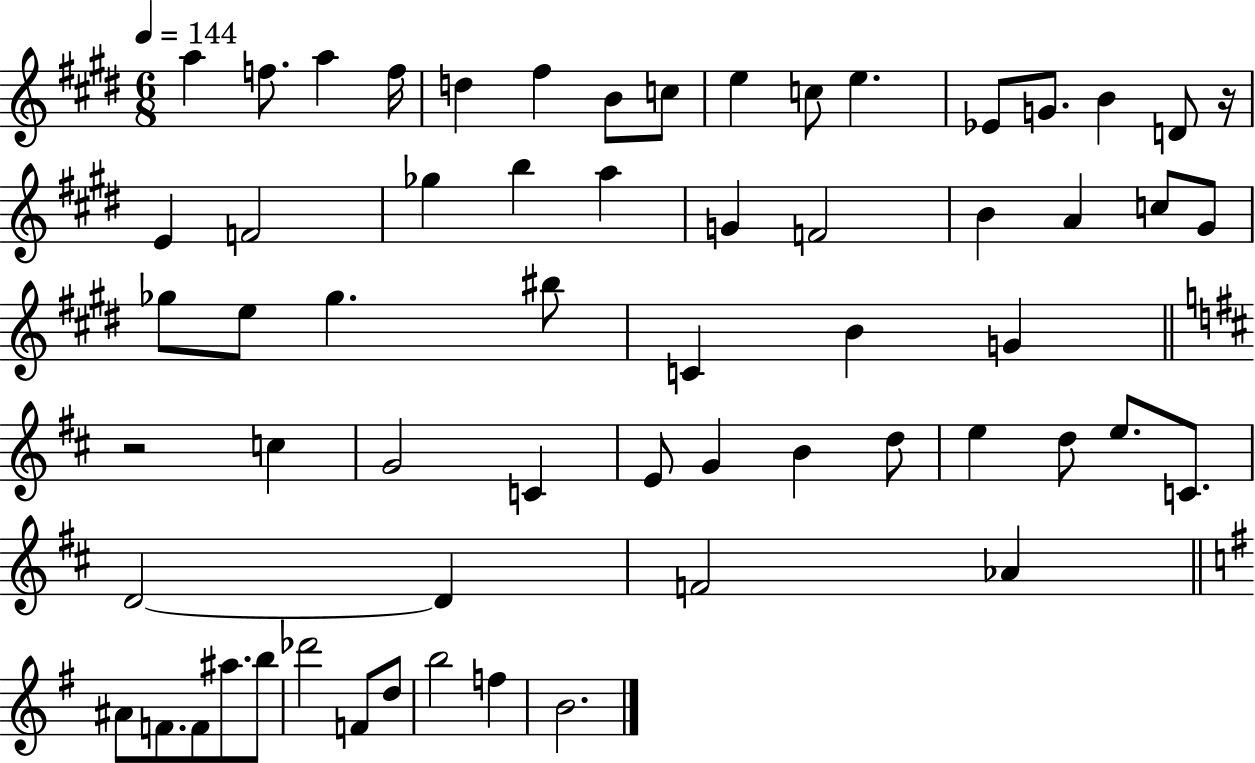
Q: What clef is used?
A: treble